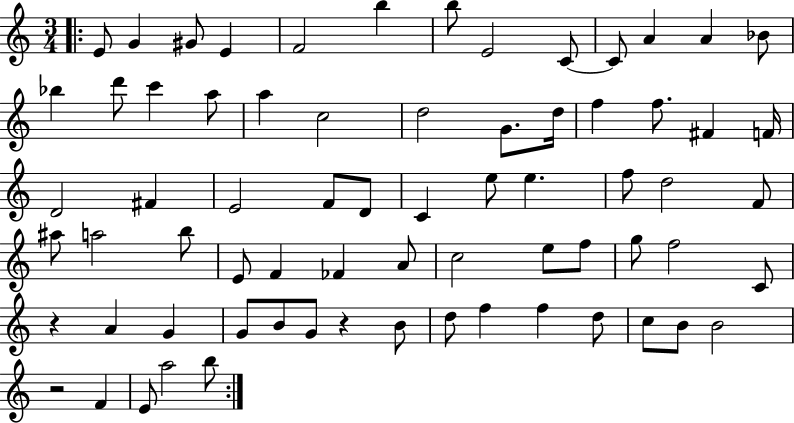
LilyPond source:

{
  \clef treble
  \numericTimeSignature
  \time 3/4
  \key c \major
  \repeat volta 2 { \bar ".|:" e'8 g'4 gis'8 e'4 | f'2 b''4 | b''8 e'2 c'8~ | c'8 a'4 a'4 bes'8 | \break bes''4 d'''8 c'''4 a''8 | a''4 c''2 | d''2 g'8. d''16 | f''4 f''8. fis'4 f'16 | \break d'2 fis'4 | e'2 f'8 d'8 | c'4 e''8 e''4. | f''8 d''2 f'8 | \break ais''8 a''2 b''8 | e'8 f'4 fes'4 a'8 | c''2 e''8 f''8 | g''8 f''2 c'8 | \break r4 a'4 g'4 | g'8 b'8 g'8 r4 b'8 | d''8 f''4 f''4 d''8 | c''8 b'8 b'2 | \break r2 f'4 | e'8 a''2 b''8 | }
}